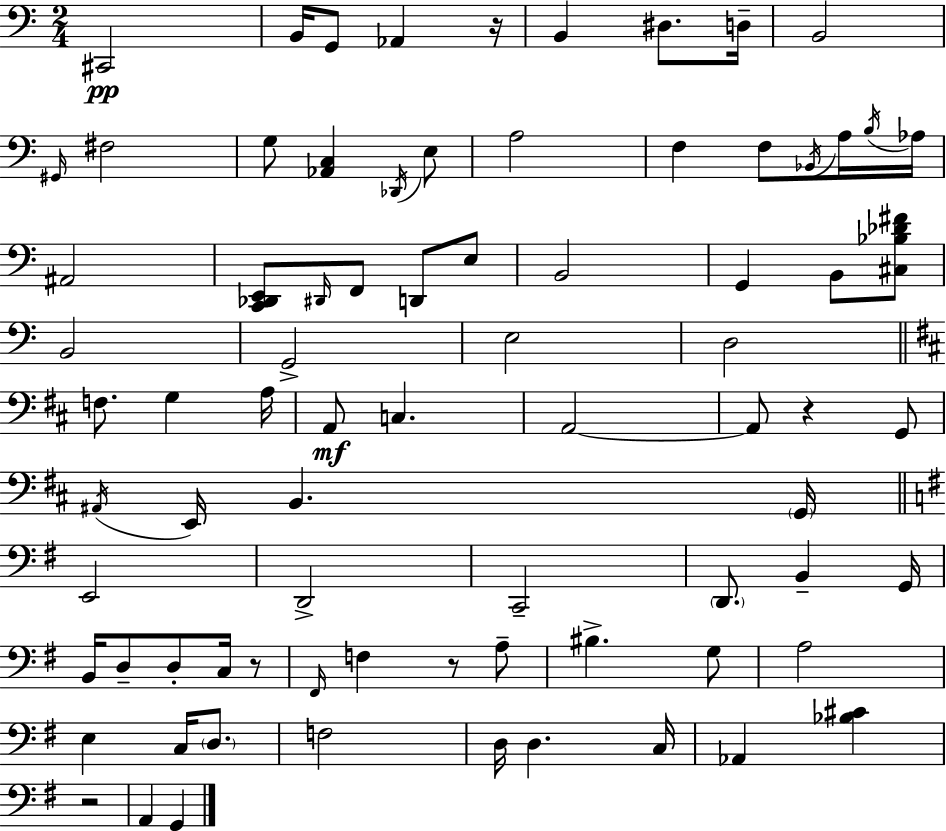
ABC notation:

X:1
T:
M:2/4
L:1/8
K:Am clef=bass
!pp!^C,,4 | B,,/2 G,, _A,,2 z/2 | B,,2 ^D,3/2 !tenuto!=D,/2 | B,,4 |
{^G,,/2} ^F,4 | G, [_A,,C,]2 {/_D,,/2} E, | A,4 | F,2 F, {/_B,,/2} A,/2 {/=B,/2} _A,/2 |
^A,,4 | [C,,_D,,E,,] {^D,,/2} F,, =D,, E, | B,,4 | G,,2 B,, [^C,_B,_D^F] |
B,,4 | !accent!G,,4 | E,4 | D,4 ||
K:Bm clef=bass
=F,3/2 G,2 A,/2 | !mf!A,, =C,3 | A,,4- | A,, z2 G,, |
{/^A,,/2} E,,/2 B,,3 G,,/2 ||
K:G clef=bass
E,,4 | !accent!D,,4 | !tenuto!C,,4 | D,,3/2 !tenuto!B,,2 G,,/2 |
B,,/2 !tenuto!D, .D, C,/2 z | {F,,/2} =F,2 z !tenuto!A, | !accent!^B,3 G, | A,4 |
E,2 C,/2 D,3/2 | =F,4 | D,/2 D,3 C,/2 | _A,,2 [_B,^C]2 |
z4 | A,,2 G,,2 |]